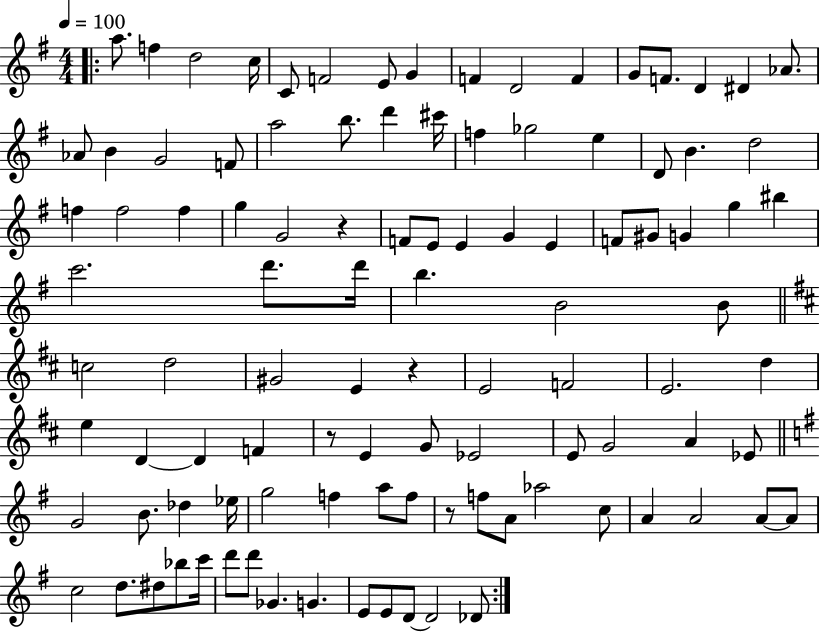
{
  \clef treble
  \numericTimeSignature
  \time 4/4
  \key g \major
  \tempo 4 = 100
  \repeat volta 2 { \bar ".|:" a''8. f''4 d''2 c''16 | c'8 f'2 e'8 g'4 | f'4 d'2 f'4 | g'8 f'8. d'4 dis'4 aes'8. | \break aes'8 b'4 g'2 f'8 | a''2 b''8. d'''4 cis'''16 | f''4 ges''2 e''4 | d'8 b'4. d''2 | \break f''4 f''2 f''4 | g''4 g'2 r4 | f'8 e'8 e'4 g'4 e'4 | f'8 gis'8 g'4 g''4 bis''4 | \break c'''2. d'''8. d'''16 | b''4. b'2 b'8 | \bar "||" \break \key d \major c''2 d''2 | gis'2 e'4 r4 | e'2 f'2 | e'2. d''4 | \break e''4 d'4~ d'4 f'4 | r8 e'4 g'8 ees'2 | e'8 g'2 a'4 ees'8 | \bar "||" \break \key e \minor g'2 b'8. des''4 ees''16 | g''2 f''4 a''8 f''8 | r8 f''8 a'8 aes''2 c''8 | a'4 a'2 a'8~ a'8 | \break c''2 d''8. dis''8 bes''8 c'''16 | d'''8 d'''8 ges'4. g'4. | e'8 e'8 d'8~ d'2 des'8 | }
}